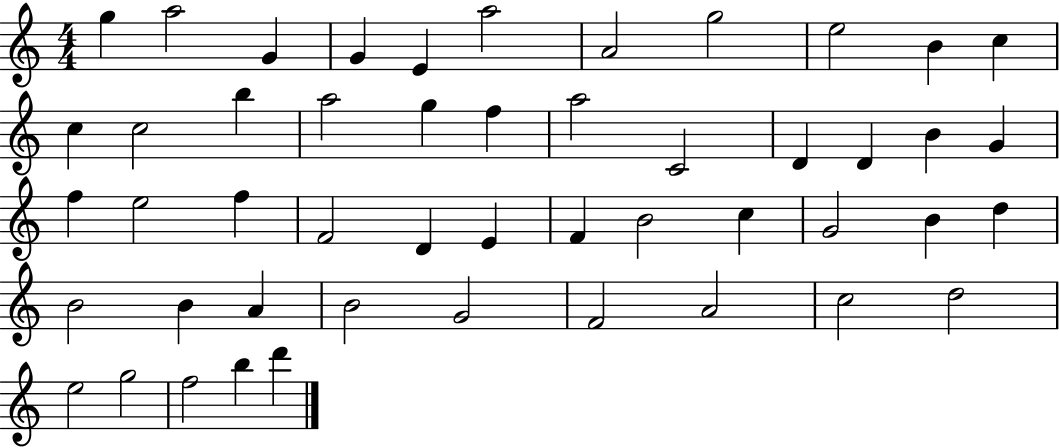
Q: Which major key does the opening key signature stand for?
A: C major